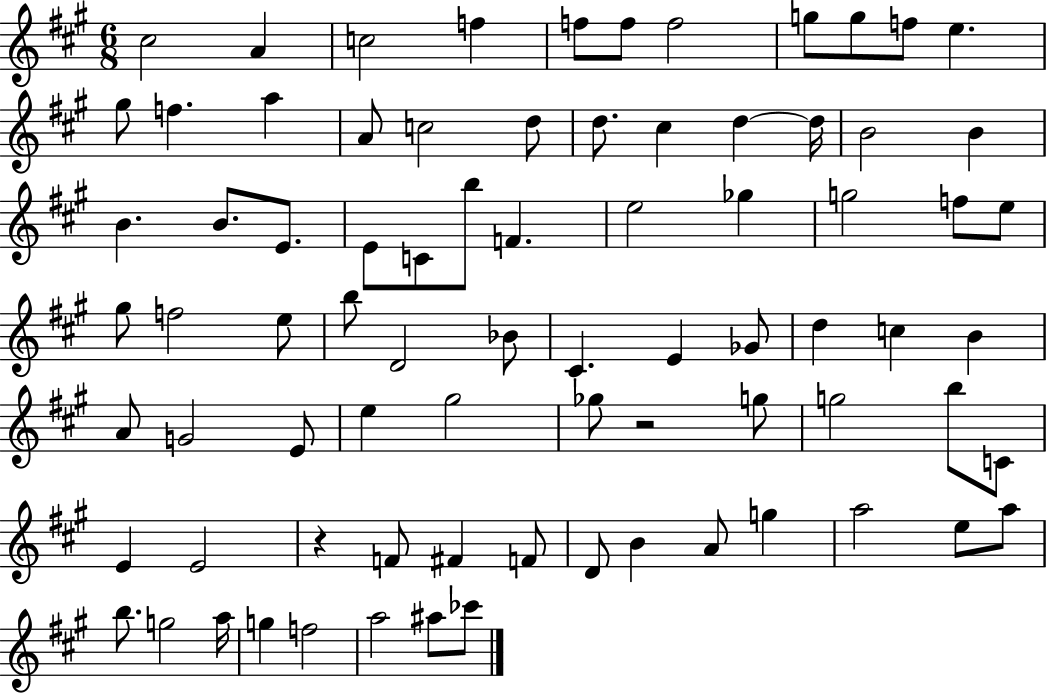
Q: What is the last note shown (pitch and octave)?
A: Cb6